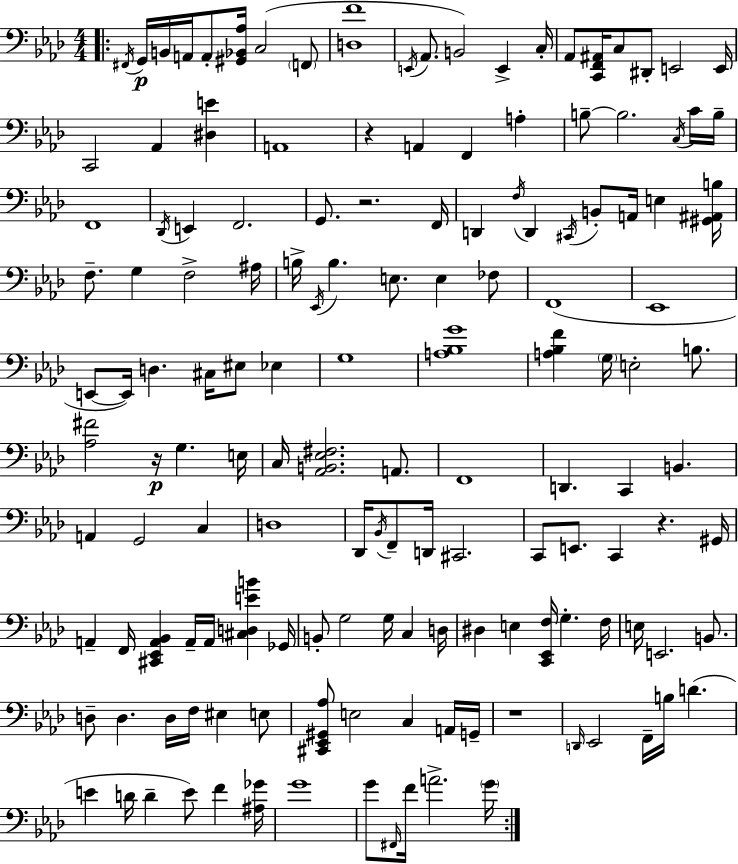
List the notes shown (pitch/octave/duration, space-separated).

{F#2/s} G2/s B2/s A2/s A2/e [G#2,Bb2,Ab3]/s C3/h F2/e [D3,F4]/w {E2/s} Ab2/e. B2/h E2/q C3/s Ab2/e [C2,F2,A#2]/s C3/e D#2/e E2/h E2/s C2/h Ab2/q [D#3,E4]/q A2/w R/q A2/q F2/q A3/q B3/e B3/h. {C3/s} C4/s B3/s F2/w {Db2/s} E2/q F2/h. G2/e. R/h. F2/s D2/q {F3/s} D2/q {C#2/s} B2/e A2/s E3/q [G#2,A#2,B3]/s F3/e. G3/q F3/h A#3/s B3/s {Eb2/s} B3/q. E3/e. E3/q Fb3/e F2/w Eb2/w E2/e E2/s D3/q. C#3/s E#3/e Eb3/q G3/w [A3,Bb3,G4]/w [A3,Bb3,F4]/q G3/s E3/h B3/e. [Ab3,F#4]/h R/s G3/q. E3/s C3/s [Ab2,B2,Eb3,F#3]/h. A2/e. F2/w D2/q. C2/q B2/q. A2/q G2/h C3/q D3/w Db2/s {Bb2/s} F2/e D2/s C#2/h. C2/e E2/e. C2/q R/q. G#2/s A2/q F2/s [C#2,Eb2,A2,Bb2]/q A2/s A2/s [C#3,D3,E4,B4]/q Gb2/s B2/e G3/h G3/s C3/q D3/s D#3/q E3/q [C2,Eb2,F3]/s G3/q. F3/s E3/s E2/h. B2/e. D3/e D3/q. D3/s F3/s E#3/q E3/e [C#2,Eb2,G#2,Ab3]/e E3/h C3/q A2/s G2/s R/w {D2/s} Eb2/h F2/s B3/s D4/q. E4/q D4/s D4/q E4/e F4/q [A#3,Gb4]/s G4/w G4/e {F#2/s} F4/s A4/h. G4/s